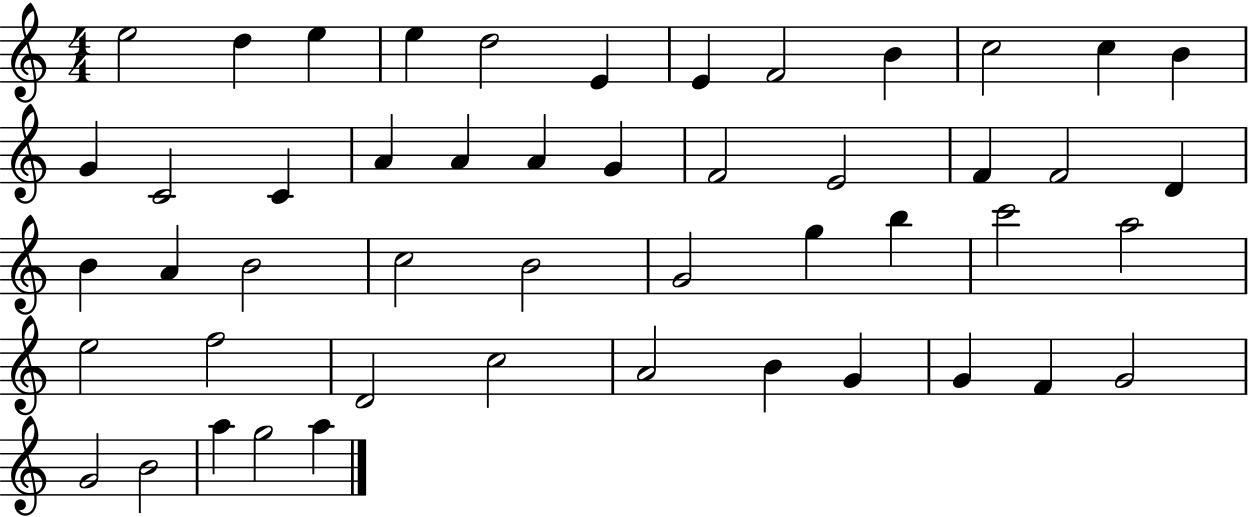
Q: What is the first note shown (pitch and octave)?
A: E5